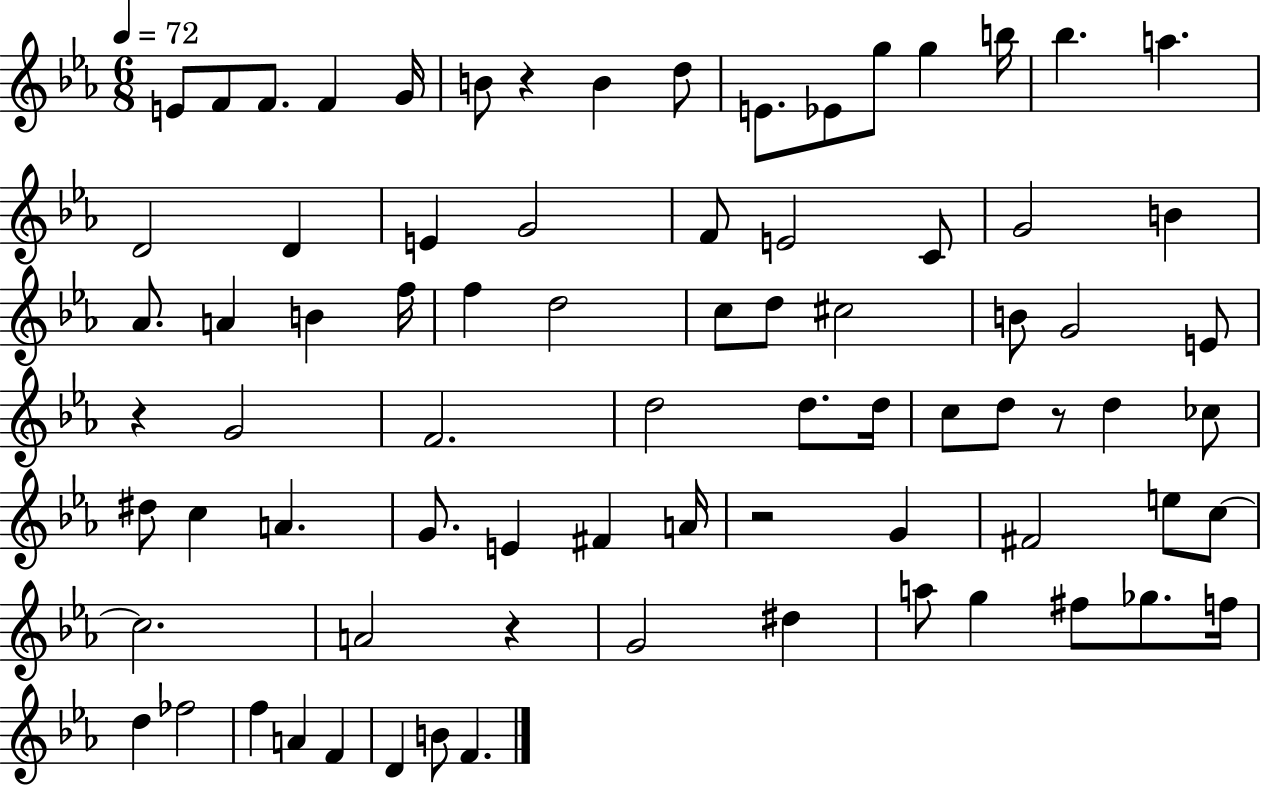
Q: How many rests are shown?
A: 5